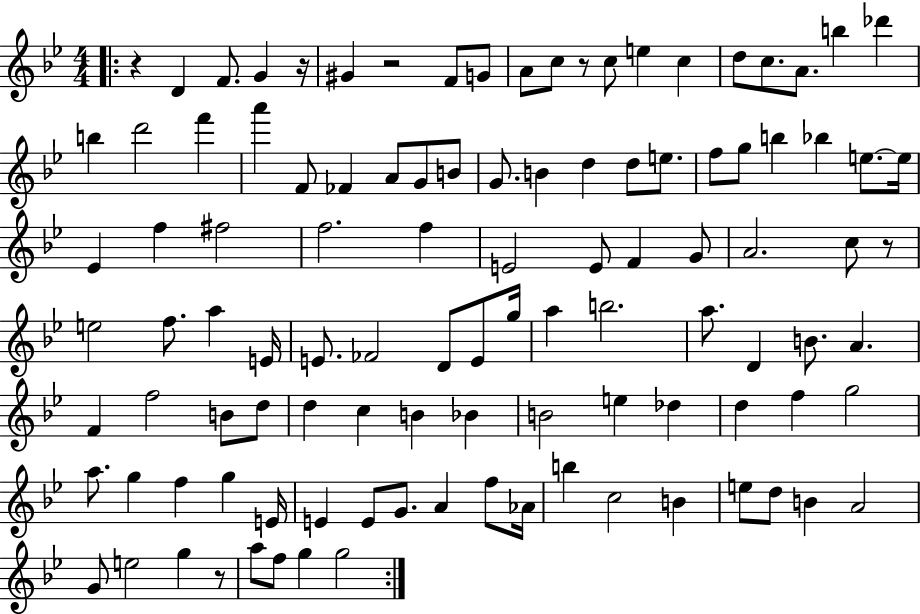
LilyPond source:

{
  \clef treble
  \numericTimeSignature
  \time 4/4
  \key bes \major
  \repeat volta 2 { \bar ".|:" r4 d'4 f'8. g'4 r16 | gis'4 r2 f'8 g'8 | a'8 c''8 r8 c''8 e''4 c''4 | d''8 c''8. a'8. b''4 des'''4 | \break b''4 d'''2 f'''4 | a'''4 f'8 fes'4 a'8 g'8 b'8 | g'8. b'4 d''4 d''8 e''8. | f''8 g''8 b''4 bes''4 e''8.~ e''16 | \break ees'4 f''4 fis''2 | f''2. f''4 | e'2 e'8 f'4 g'8 | a'2. c''8 r8 | \break e''2 f''8. a''4 e'16 | e'8. fes'2 d'8 e'8 g''16 | a''4 b''2. | a''8. d'4 b'8. a'4. | \break f'4 f''2 b'8 d''8 | d''4 c''4 b'4 bes'4 | b'2 e''4 des''4 | d''4 f''4 g''2 | \break a''8. g''4 f''4 g''4 e'16 | e'4 e'8 g'8. a'4 f''8 aes'16 | b''4 c''2 b'4 | e''8 d''8 b'4 a'2 | \break g'8 e''2 g''4 r8 | a''8 f''8 g''4 g''2 | }
}